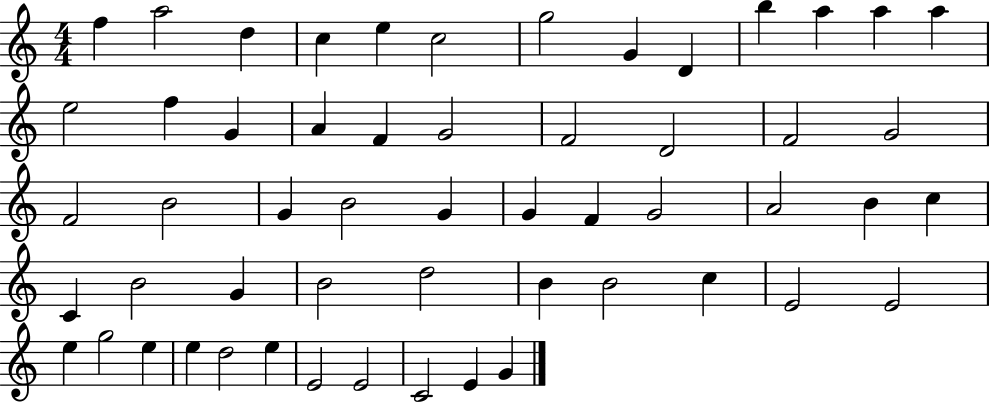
{
  \clef treble
  \numericTimeSignature
  \time 4/4
  \key c \major
  f''4 a''2 d''4 | c''4 e''4 c''2 | g''2 g'4 d'4 | b''4 a''4 a''4 a''4 | \break e''2 f''4 g'4 | a'4 f'4 g'2 | f'2 d'2 | f'2 g'2 | \break f'2 b'2 | g'4 b'2 g'4 | g'4 f'4 g'2 | a'2 b'4 c''4 | \break c'4 b'2 g'4 | b'2 d''2 | b'4 b'2 c''4 | e'2 e'2 | \break e''4 g''2 e''4 | e''4 d''2 e''4 | e'2 e'2 | c'2 e'4 g'4 | \break \bar "|."
}